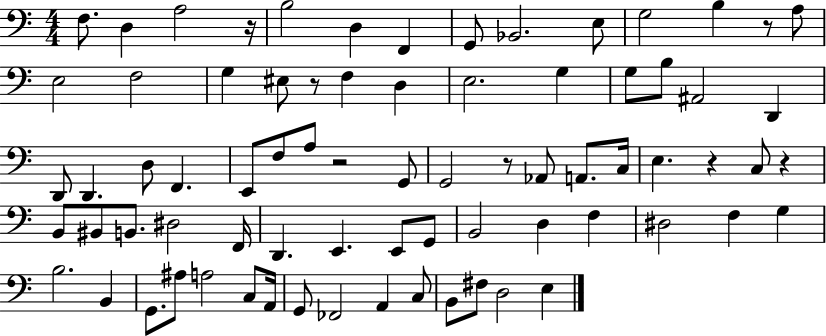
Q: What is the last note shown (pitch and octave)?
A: E3